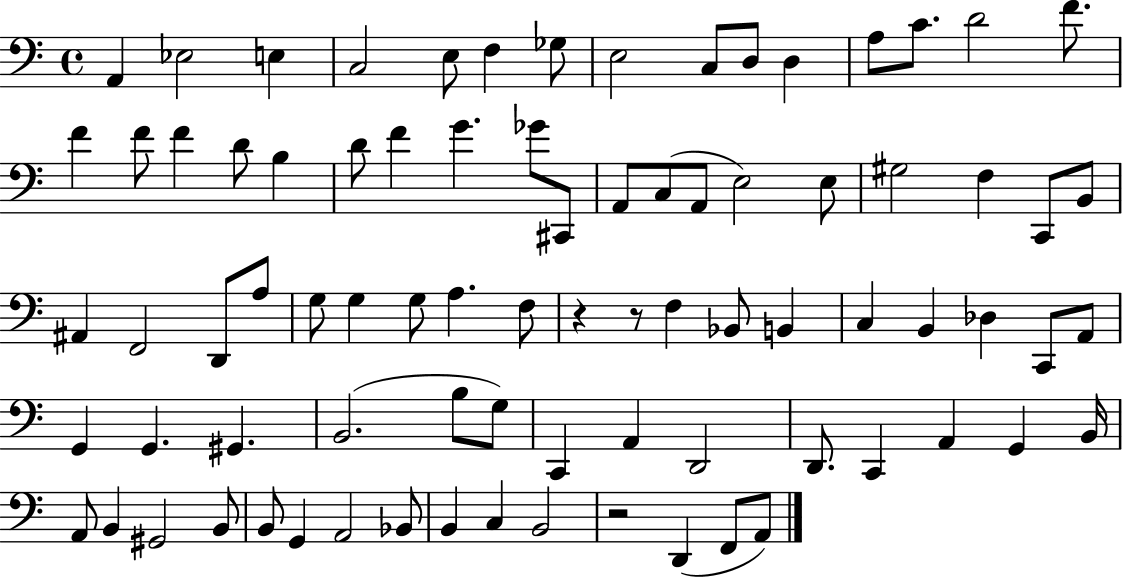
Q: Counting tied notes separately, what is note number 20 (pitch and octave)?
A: B3